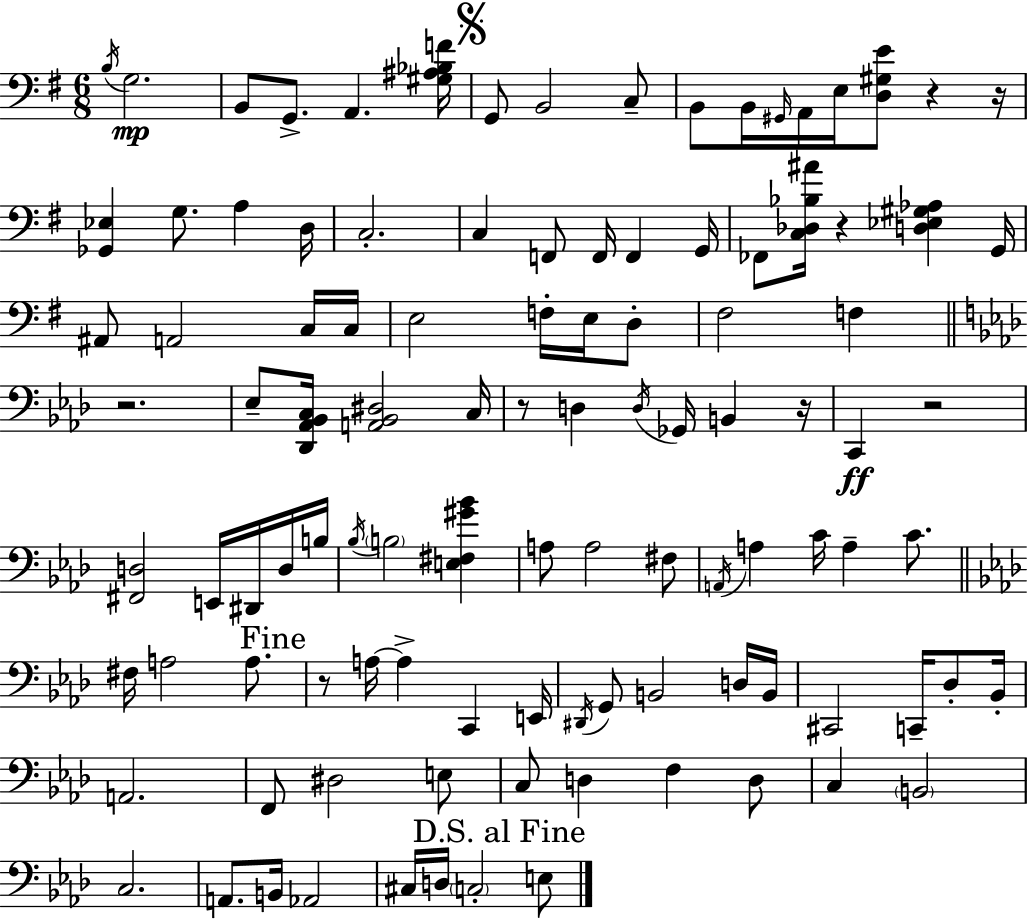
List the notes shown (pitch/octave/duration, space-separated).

{B3/s} G3/h. B2/e G2/e. A2/q. [G#3,A#3,Bb3,F4]/s G2/e B2/h C3/e B2/e B2/s {G#2/s} A2/s E3/s [D3,G#3,E4]/e R/q R/s [Gb2,Eb3]/q G3/e. A3/q D3/s C3/h. C3/q F2/e F2/s F2/q G2/s Fb2/e [C3,Db3,Bb3,A#4]/s R/q [D3,Eb3,G#3,Ab3]/q G2/s A#2/e A2/h C3/s C3/s E3/h F3/s E3/s D3/e F#3/h F3/q R/h. Eb3/e [Db2,Ab2,Bb2,C3]/s [A2,Bb2,D#3]/h C3/s R/e D3/q {D3/s} Gb2/s B2/q R/s C2/q R/h [F#2,D3]/h E2/s D#2/s D3/s B3/s {Bb3/s} B3/h [E3,F#3,G#4,Bb4]/q A3/e A3/h F#3/e {A2/s} A3/q C4/s A3/q C4/e. F#3/s A3/h A3/e. R/e A3/s A3/q C2/q E2/s {D#2/s} G2/e B2/h D3/s B2/s C#2/h C2/s Db3/e Bb2/s A2/h. F2/e D#3/h E3/e C3/e D3/q F3/q D3/e C3/q B2/h C3/h. A2/e. B2/s Ab2/h C#3/s D3/s C3/h E3/e